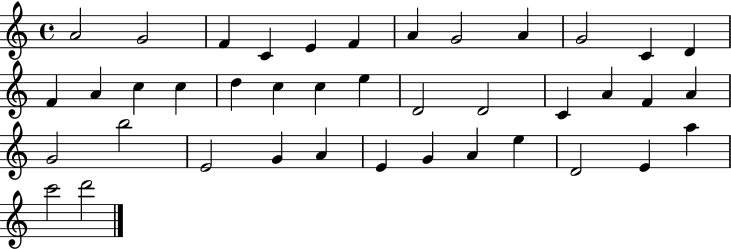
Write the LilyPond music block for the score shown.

{
  \clef treble
  \time 4/4
  \defaultTimeSignature
  \key c \major
  a'2 g'2 | f'4 c'4 e'4 f'4 | a'4 g'2 a'4 | g'2 c'4 d'4 | \break f'4 a'4 c''4 c''4 | d''4 c''4 c''4 e''4 | d'2 d'2 | c'4 a'4 f'4 a'4 | \break g'2 b''2 | e'2 g'4 a'4 | e'4 g'4 a'4 e''4 | d'2 e'4 a''4 | \break c'''2 d'''2 | \bar "|."
}